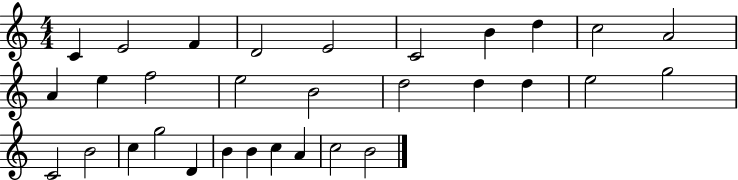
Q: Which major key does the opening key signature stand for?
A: C major